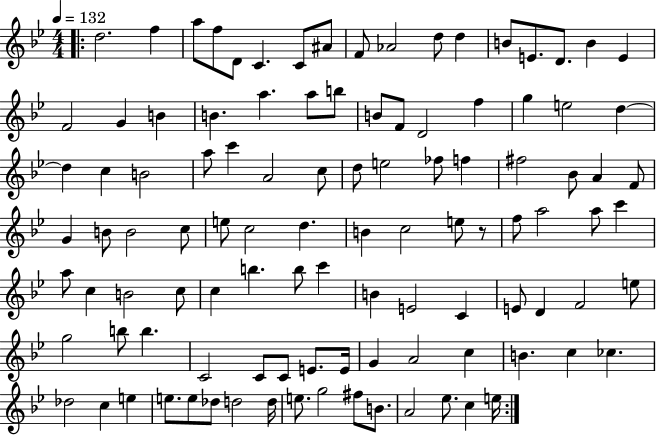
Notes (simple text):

D5/h. F5/q A5/e F5/e D4/e C4/q. C4/e A#4/e F4/e Ab4/h D5/e D5/q B4/e E4/e. D4/e. B4/q E4/q F4/h G4/q B4/q B4/q. A5/q. A5/e B5/e B4/e F4/e D4/h F5/q G5/q E5/h D5/q D5/q C5/q B4/h A5/e C6/q A4/h C5/e D5/e E5/h Fb5/e F5/q F#5/h Bb4/e A4/q F4/e G4/q B4/e B4/h C5/e E5/e C5/h D5/q. B4/q C5/h E5/e R/e F5/e A5/h A5/e C6/q A5/e C5/q B4/h C5/e C5/q B5/q. B5/e C6/q B4/q E4/h C4/q E4/e D4/q F4/h E5/e G5/h B5/e B5/q. C4/h C4/e C4/e E4/e. E4/s G4/q A4/h C5/q B4/q. C5/q Cb5/q. Db5/h C5/q E5/q E5/e. E5/e Db5/e D5/h D5/s E5/e. G5/h F#5/e B4/e. A4/h Eb5/e. C5/q E5/s